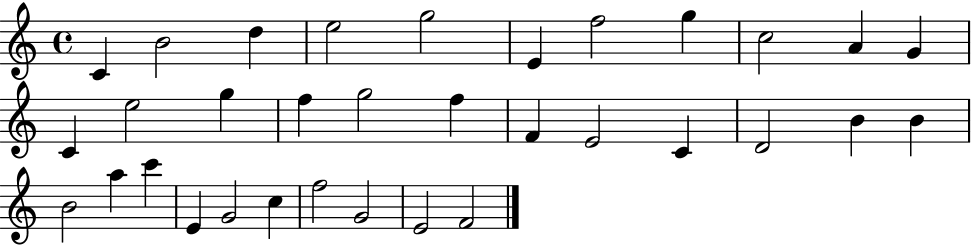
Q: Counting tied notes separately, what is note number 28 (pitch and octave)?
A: G4